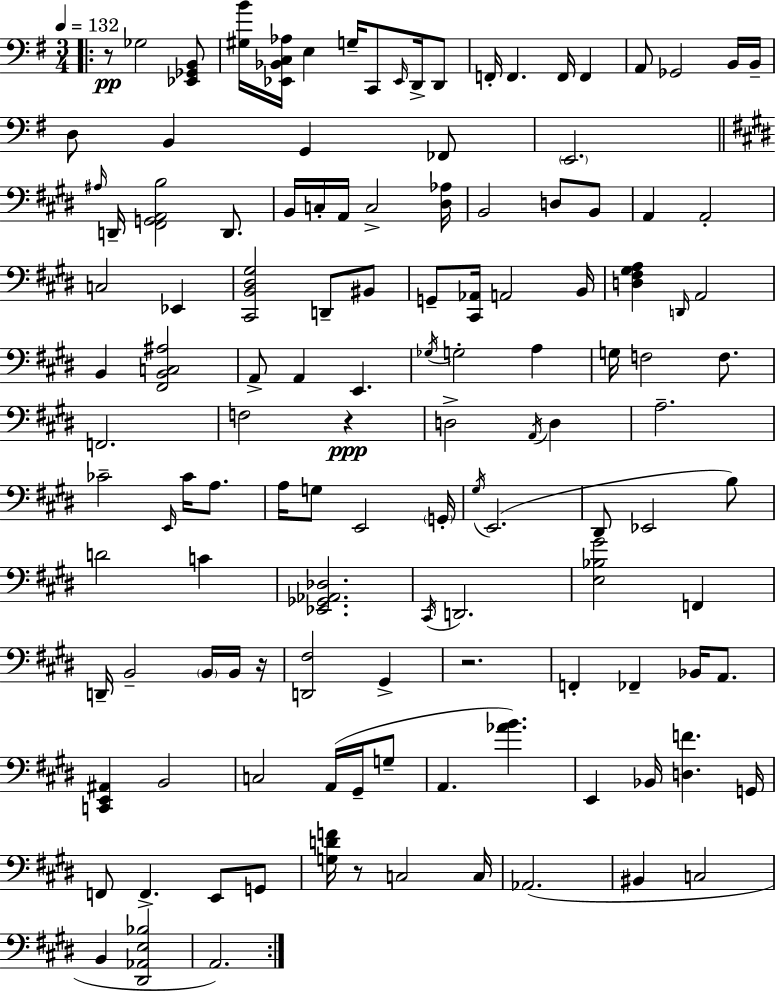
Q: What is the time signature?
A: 3/4